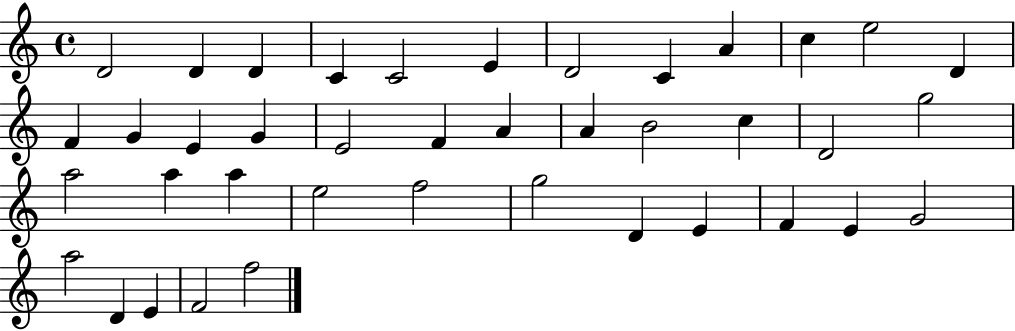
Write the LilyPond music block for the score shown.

{
  \clef treble
  \time 4/4
  \defaultTimeSignature
  \key c \major
  d'2 d'4 d'4 | c'4 c'2 e'4 | d'2 c'4 a'4 | c''4 e''2 d'4 | \break f'4 g'4 e'4 g'4 | e'2 f'4 a'4 | a'4 b'2 c''4 | d'2 g''2 | \break a''2 a''4 a''4 | e''2 f''2 | g''2 d'4 e'4 | f'4 e'4 g'2 | \break a''2 d'4 e'4 | f'2 f''2 | \bar "|."
}